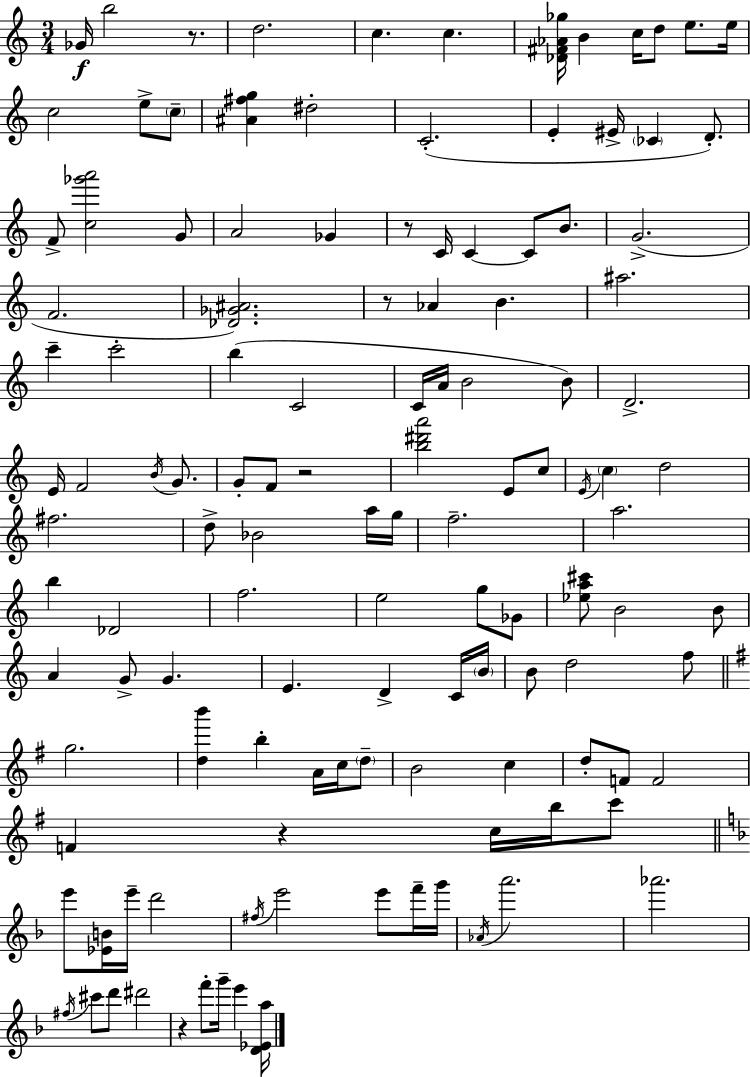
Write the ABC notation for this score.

X:1
T:
M:3/4
L:1/8
K:C
!f!_G/2 b4 z3/2 | d6 | c3 c3 | [_D^F_A_g]/2 B2 c/2 =d e3/2 e/2 |
c4 !accent!e !tenuto!c | [^A^fg]2 .^d4 | (.C6 | .E2 !accent!^E/2 _C2 .D3/2) |
!accent!F [c_g'a']4 =G | A4 _G2 | z C/2 C2- C B3/2 | (!accent!G6 |
F6 | [_D_G^A]6) | z _A2 B3 | ^a6 |
!tenuto!c'2 .c'4 | (b2 C4 | C/2 A/2 B4 B) | !accent!D6 |
E/2 F4 {/B/2} G3/2 | .G F z4 | [b^d'a']4 E c | {/E/2} c2 d4 |
^f6 | !accent!d _B4 a/2 g/2 | !tenuto!f6 | a6 |
b2 _D4 | f6 | e4 g _G | [_ea^c'] B4 B |
A2 !accent!G G3 | E3 !accent!D2 C/2 B/2 | B d4 f ||
K:Em
g6 | [db']2 .b2 A/2 c/2 !tenuto!d | B4 c2 | .d =F =F4 |
=F2 z2 c/2 b/2 c' ||
K:F
e' [_E=B]/2 !tenuto!=e'/2 d'4 | {/^f/2} e'4 e' !tenuto!=f'/2 g'/2 | {/_A/2} =a'6 | _a'6 |
{/^f/2} ^c' d' ^d'4 | z2 .f' !tenuto!g'/2 e'2 [D_Ea]/2 |]